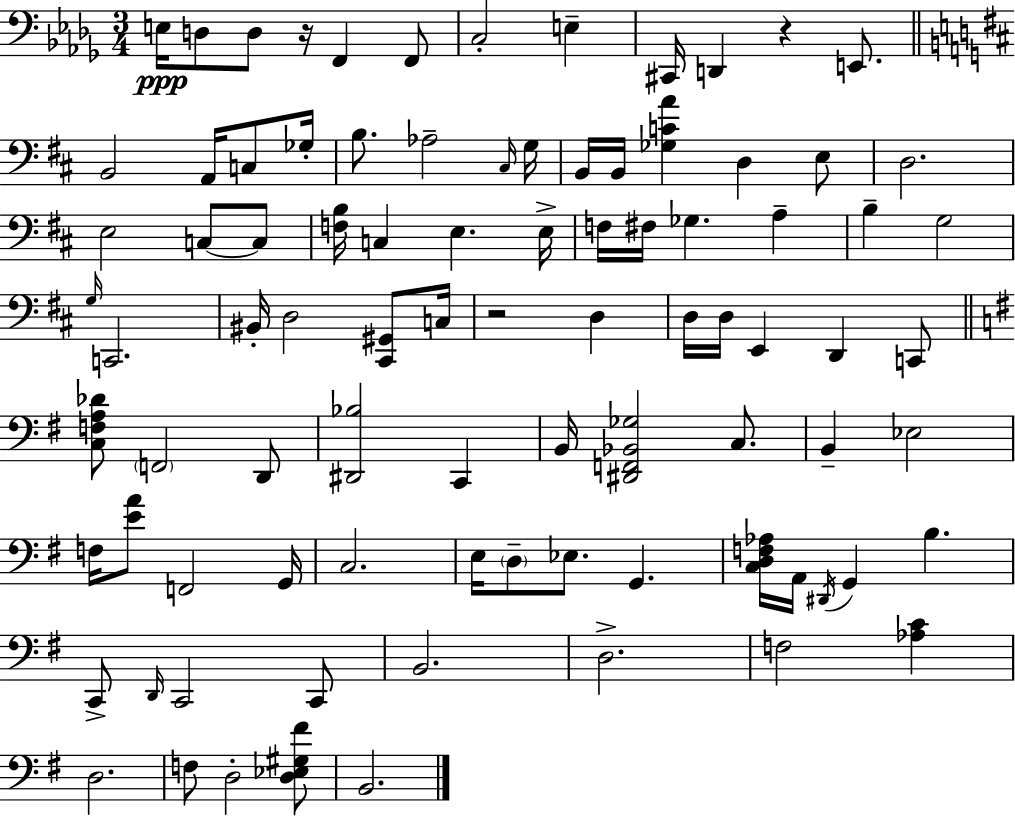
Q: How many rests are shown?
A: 3